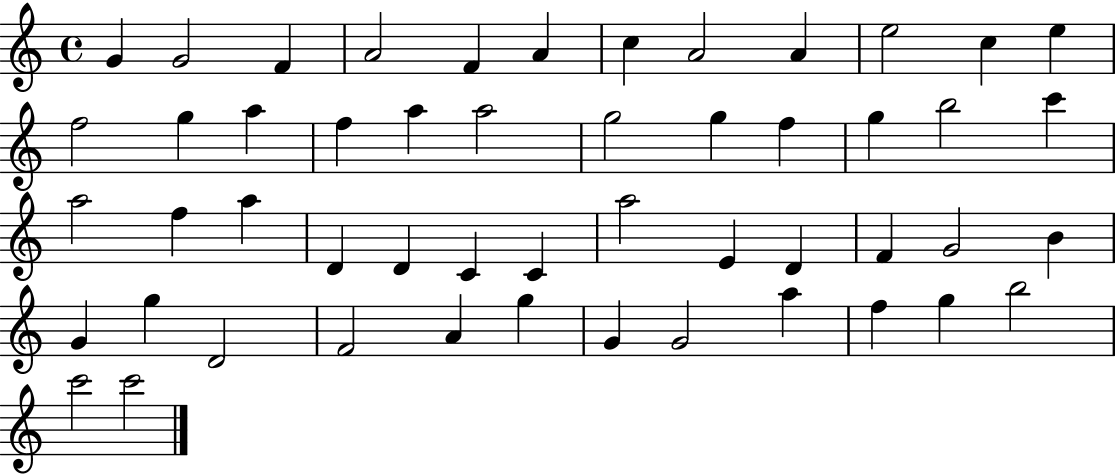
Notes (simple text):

G4/q G4/h F4/q A4/h F4/q A4/q C5/q A4/h A4/q E5/h C5/q E5/q F5/h G5/q A5/q F5/q A5/q A5/h G5/h G5/q F5/q G5/q B5/h C6/q A5/h F5/q A5/q D4/q D4/q C4/q C4/q A5/h E4/q D4/q F4/q G4/h B4/q G4/q G5/q D4/h F4/h A4/q G5/q G4/q G4/h A5/q F5/q G5/q B5/h C6/h C6/h